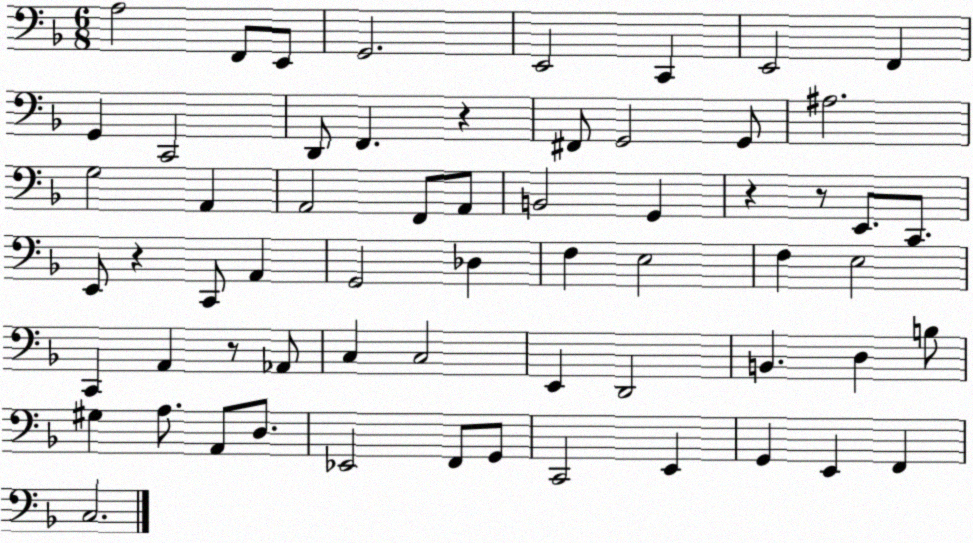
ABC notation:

X:1
T:
M:6/8
L:1/8
K:F clef=bass
A,4 F,, E,, | G,,6 | E,,4 C,,2 | E,,4 F,,2 |
G,,2 C,,4 | D,, F,,3 z2 | ^F,, G,,4 G,, | ^A,6 |
G,4 A,,2 | A,,4 F,, A,, | =B,,4 G,,2 | z2 z E,,3/2 C,,3/2 |
E,, z2 C,, A,,2 | G,,4 _D,2 | F,2 E,4 | F,2 E,4 |
C,,2 A,,2 z _A,, | C,2 C,4 | E,,2 D,,4 | =B,,3 D,2 =B, |
^G,2 A,3/2 A,, D,3/2 | _E,,4 F,, G,, | C,,4 E,,2 | G,,2 E,,2 F,,2 |
C,6 |]